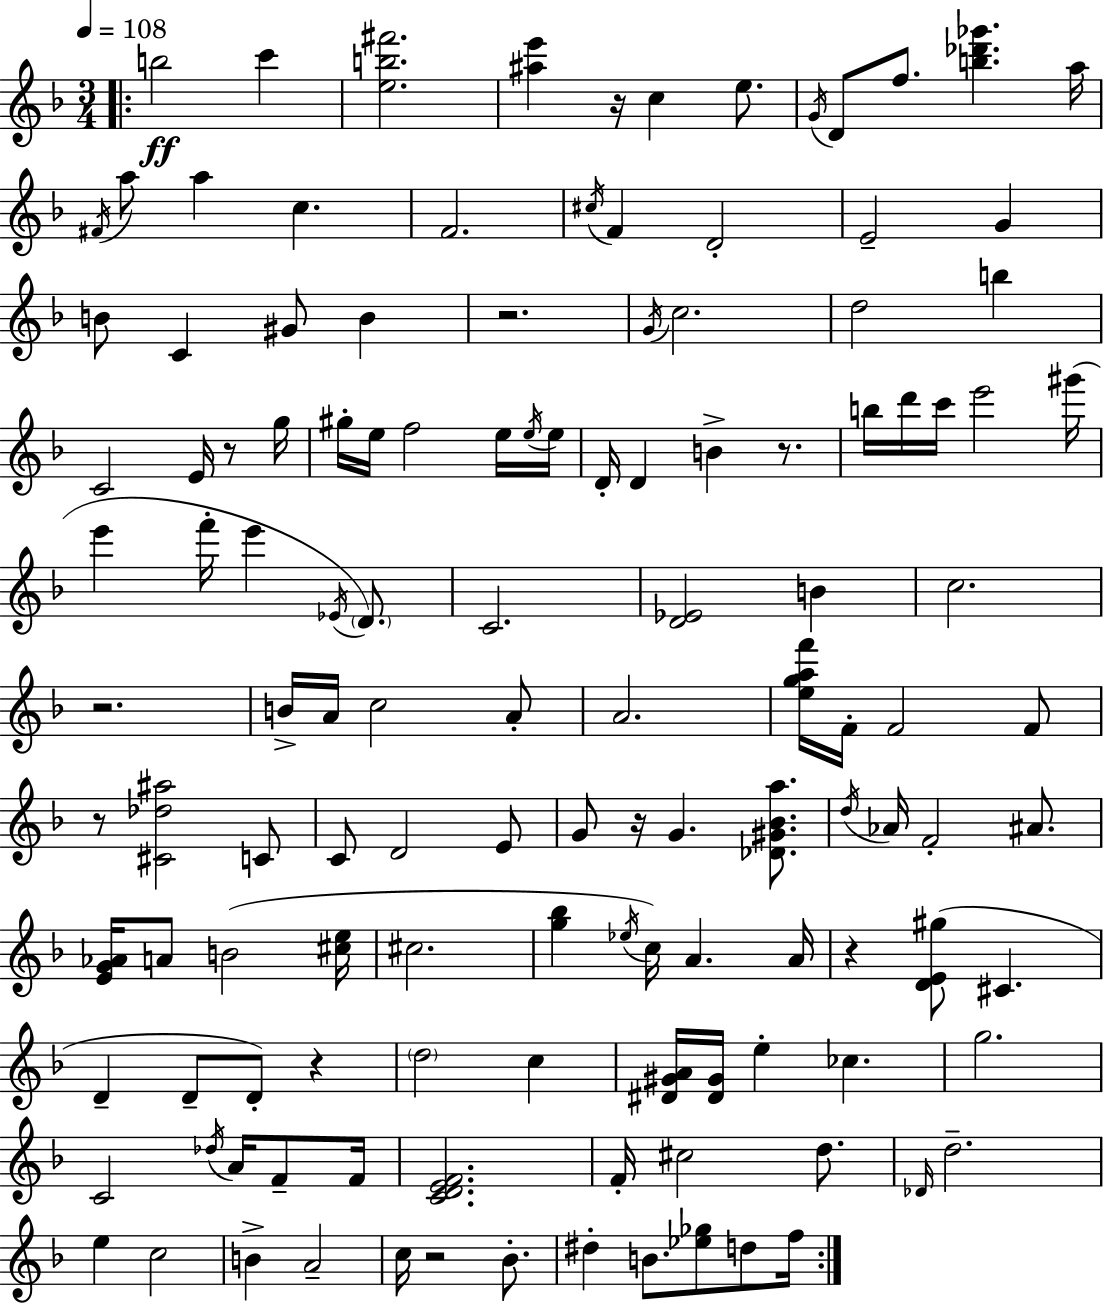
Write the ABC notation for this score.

X:1
T:
M:3/4
L:1/8
Q:1/4=108
K:Dm
|: !ff!=b4 c'2 | [e=b^f']6 | [^ae']2 z/2 c2 e3/2 | {/G/2} D f3/2 [=b_d'_g']3 a/2 |
{/^F/2} a a2 c3 | F6 | {/^c/2} F2 .D4 | !tenuto!E4 G2 |
=B C2 ^G =B2 | z6 | {/G/2} c6 | d4 =b2 |
C4 E/2 z g/2 | .^g/2 e/2 f4 e/2 {/e/2} e/2 | .D/2 D2 !accent!=B2 z3/2 | =b/2 d'/2 c'/2 e'4 (^g'/2 |
e'2 .f'/2 e'2 {/_E/2} D3/2) | C6 | [D_E]4 =B2 | c6 |
z6 | !accent!=B/2 A/2 c4 .A | A6 | [egaf']/2 .F/2 F4 F |
z [^C_d^a]4 =C | C D4 E | G z/2 G3 [_D^GBa]3/2 | {/d/2} _A/2 .F4 ^A3/2 |
[EG_A]/2 =A (=B4 [^ce]/2 | ^c6 | [gb]2 {/_e/2} c/2) A3 A/2 | z2 ([DE^g] ^C3 |
!tenuto!D2 !tenuto!D .D) z2 | d4 c2 | [^D^GA]/2 [^D^G]/2 .e2 _c3 | g6 |
C4 {/_d/2} A/2 !tenuto!F F/2 | [CDEF]6 | .F/2 ^c4 d3/2 | {_D/2} !tenuto!=d6 |
e2 c4 | !accent!=B2 !tenuto!A4 | c/2 z4 .B3/2 | .^d2 =B3/2 [_e_g] =d f/2 :|